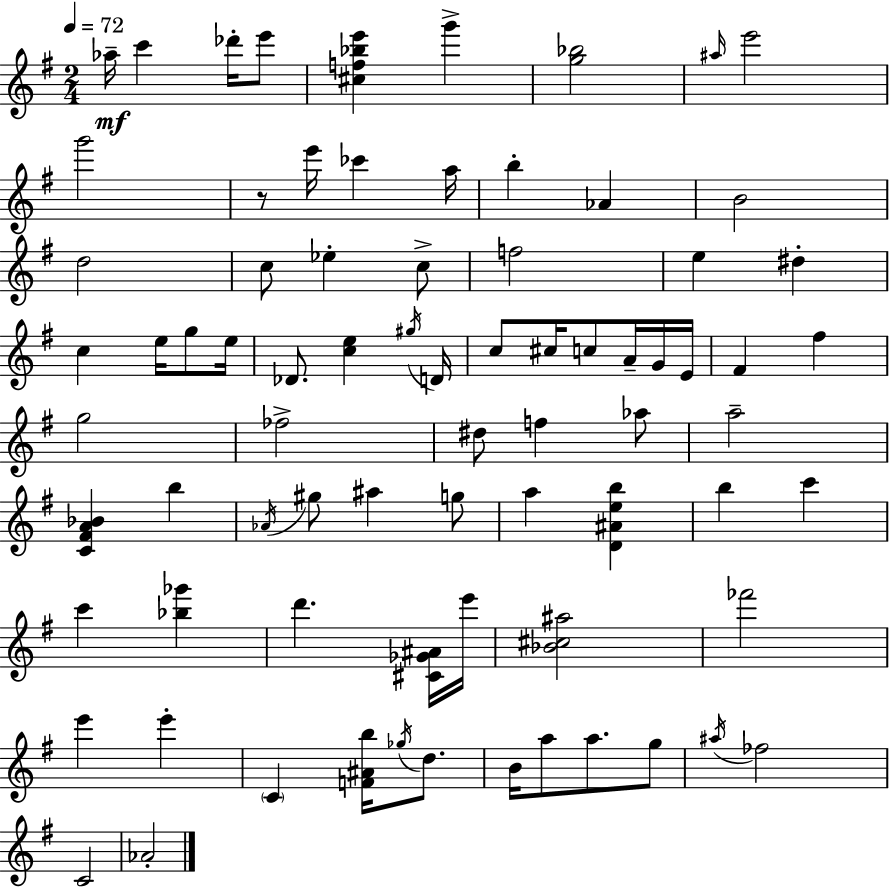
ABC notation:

X:1
T:
M:2/4
L:1/8
Q:1/4=72
K:G
!mf!!tenuto!_a/2 c'2 ._d'/2 e' | [^c=f_be']2 !accent!g'2 | [g_b]4 | {^a/2} e'4 |
g'4 | z e'/2 _c'2 a/2 | .b2 _A2 | B4 |
d4 | c ._e2 !accent!c | =f4 | e2 .^d2 |
c2 e/2 g e/2 | _D3/2 [ce]2 {/^g/2} =D/2 | c ^c/2 =c !tenuto!A/2 G/2 E/2 | F2 f2 |
g4 | !accent!_f4 | ^d =f2 _a | !tenuto!a4 |
[CFA_B]2 =b2 | {/_A/2} ^g ^a2 =g | a2 [D^Aeb]2 | b2 c'2 |
c'2 [_b_g']2 | d'3 [^C_G^A]/2 e'/2 | [_B^c^a]4 | _f'4 |
e'2 .e'2 | C2 [=F^Ab]/2 {/_g/2} d3/2 | B/2 a a3/2 g | {/^a/2} _f4 |
C4 | ._A4 |]